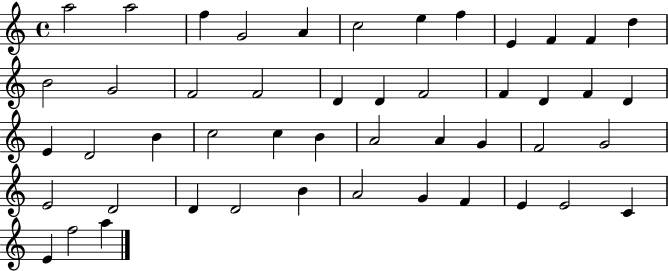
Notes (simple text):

A5/h A5/h F5/q G4/h A4/q C5/h E5/q F5/q E4/q F4/q F4/q D5/q B4/h G4/h F4/h F4/h D4/q D4/q F4/h F4/q D4/q F4/q D4/q E4/q D4/h B4/q C5/h C5/q B4/q A4/h A4/q G4/q F4/h G4/h E4/h D4/h D4/q D4/h B4/q A4/h G4/q F4/q E4/q E4/h C4/q E4/q F5/h A5/q